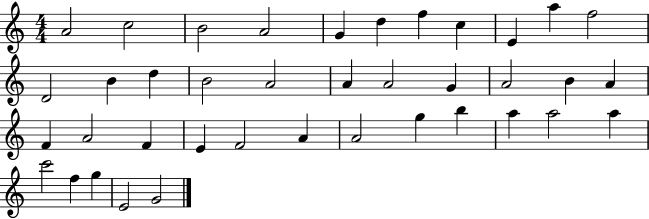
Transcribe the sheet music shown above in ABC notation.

X:1
T:
M:4/4
L:1/8
K:C
A4 c4 | B4 A4 | G2 d2 f2 c2 | E2 a2 f4 |
D4 B2 d2 | B4 A4 | A2 A4 G2 | A4 B2 A2 |
F2 A4 F2 | E2 F4 A2 | A4 g2 b2 | a2 a4 a2 |
c'4 f2 g2 | E4 G4 |]